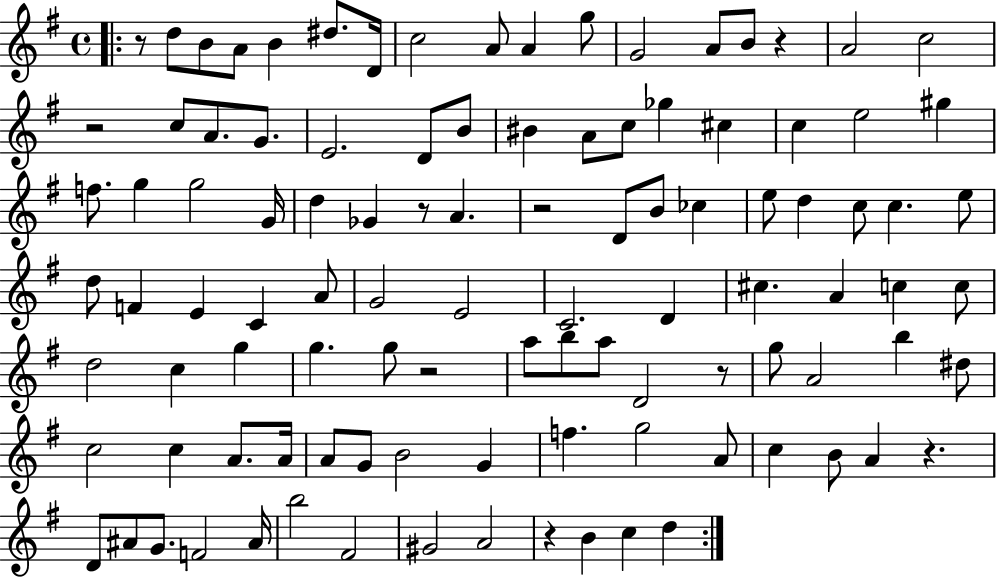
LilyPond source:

{
  \clef treble
  \time 4/4
  \defaultTimeSignature
  \key g \major
  \repeat volta 2 { \bar ".|:" r8 d''8 b'8 a'8 b'4 dis''8. d'16 | c''2 a'8 a'4 g''8 | g'2 a'8 b'8 r4 | a'2 c''2 | \break r2 c''8 a'8. g'8. | e'2. d'8 b'8 | bis'4 a'8 c''8 ges''4 cis''4 | c''4 e''2 gis''4 | \break f''8. g''4 g''2 g'16 | d''4 ges'4 r8 a'4. | r2 d'8 b'8 ces''4 | e''8 d''4 c''8 c''4. e''8 | \break d''8 f'4 e'4 c'4 a'8 | g'2 e'2 | c'2. d'4 | cis''4. a'4 c''4 c''8 | \break d''2 c''4 g''4 | g''4. g''8 r2 | a''8 b''8 a''8 d'2 r8 | g''8 a'2 b''4 dis''8 | \break c''2 c''4 a'8. a'16 | a'8 g'8 b'2 g'4 | f''4. g''2 a'8 | c''4 b'8 a'4 r4. | \break d'8 ais'8 g'8. f'2 ais'16 | b''2 fis'2 | gis'2 a'2 | r4 b'4 c''4 d''4 | \break }
}